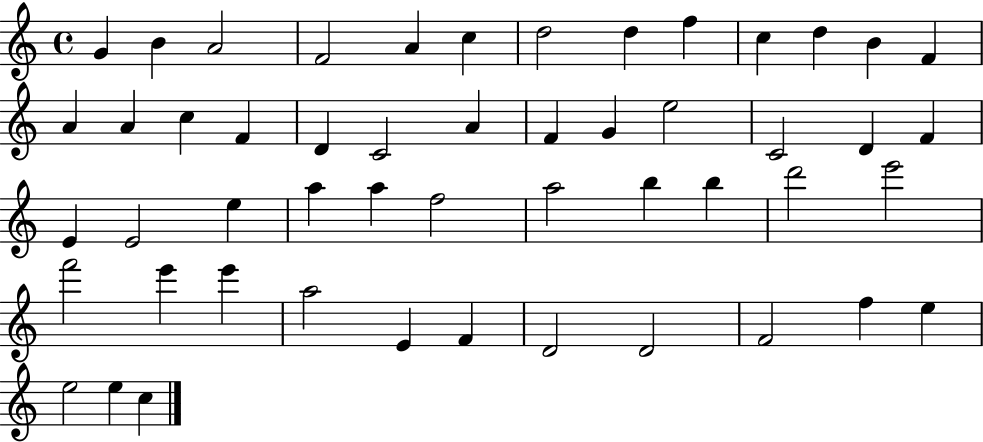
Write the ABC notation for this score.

X:1
T:
M:C
L:1/8
K:C
G2 B2 A4 | F4 A2 c2 | d4 d2 f2 | c2 d2 B2 F2 |
A2 A2 c2 F2 | D2 C4 A2 | F2 G2 e4 | C4 D2 F2 |
E2 E4 e2 | a2 a2 f4 | a4 b2 b2 | d'4 e'4 |
f'4 e'2 e'2 | a4 E2 F2 | D4 D4 | F4 f2 e2 |
e4 e2 c2 |]